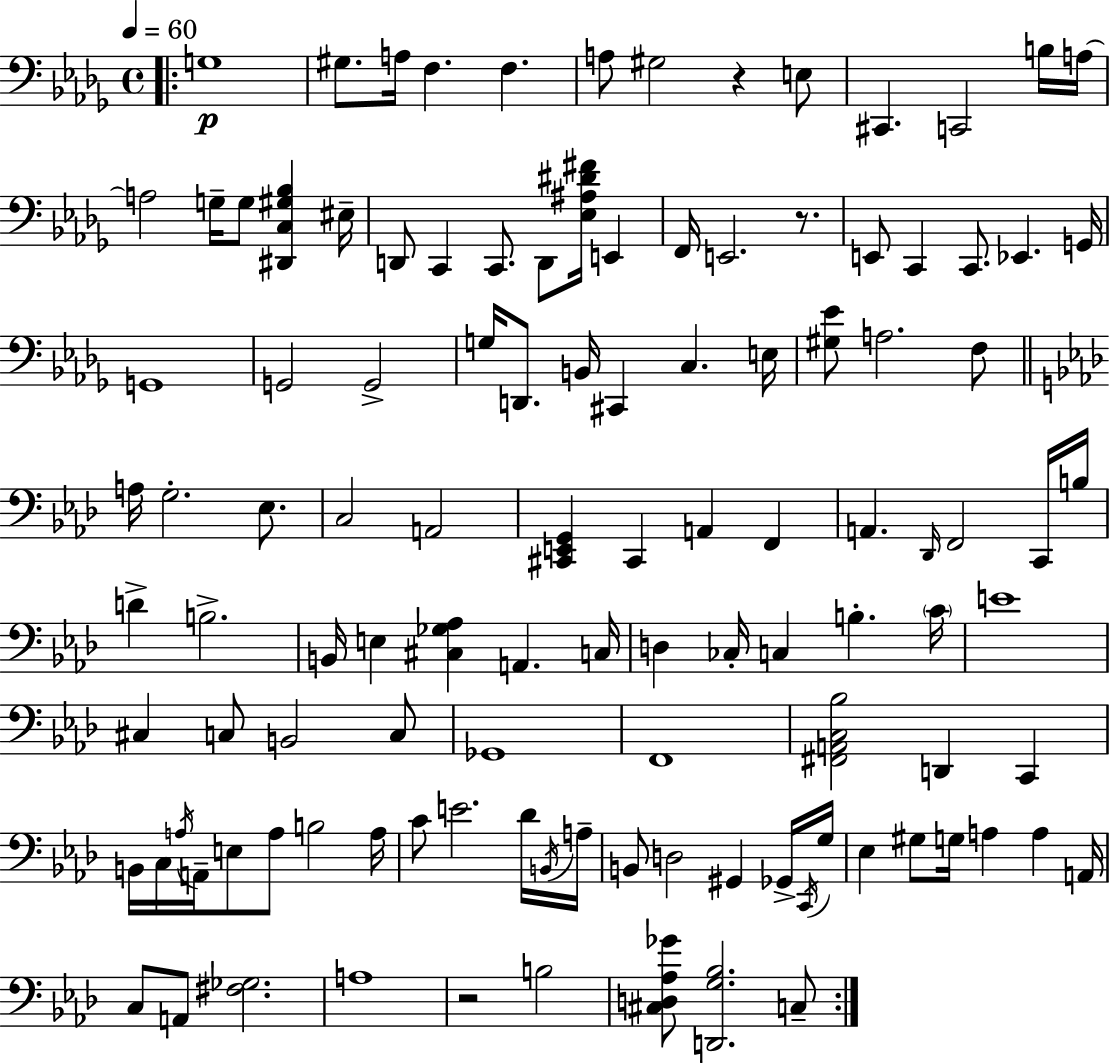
{
  \clef bass
  \time 4/4
  \defaultTimeSignature
  \key bes \minor
  \tempo 4 = 60
  \repeat volta 2 { \bar ".|:" g1\p | gis8. a16 f4. f4. | a8 gis2 r4 e8 | cis,4. c,2 b16 a16~ | \break a2 g16-- g8 <dis, c gis bes>4 eis16-- | d,8 c,4 c,8. d,8 <ees ais dis' fis'>16 e,4 | f,16 e,2. r8. | e,8 c,4 c,8. ees,4. g,16 | \break g,1 | g,2 g,2-> | g16 d,8. b,16 cis,4 c4. e16 | <gis ees'>8 a2. f8 | \break \bar "||" \break \key f \minor a16 g2.-. ees8. | c2 a,2 | <cis, e, g,>4 cis,4 a,4 f,4 | a,4. \grace { des,16 } f,2 c,16 b16 | \break d'4-> b2.-> | b,16 e4 <cis ges aes>4 a,4. c16 | d4 ces16-. c4 b4.-. \parenthesize c'16 | e'1 | \break cis4 c8 b,2 c8 | ges,1 | f,1 | <fis, a, c bes>2 d,4 c,4 | \break b,16 c16 \acciaccatura { a16 } a,16-- e8 a8 b2 a16 | c'8 e'2. des'16 \acciaccatura { b,16 } a16-- | b,8 d2 gis,4 ges,16-> \acciaccatura { c,16 } g16 | ees4 gis8 g16 a4 a4 a,16 | \break c8 a,8 <fis ges>2. | a1 | r2 b2 | <cis d aes ges'>8 <d, g bes>2. c8-- | \break }
}